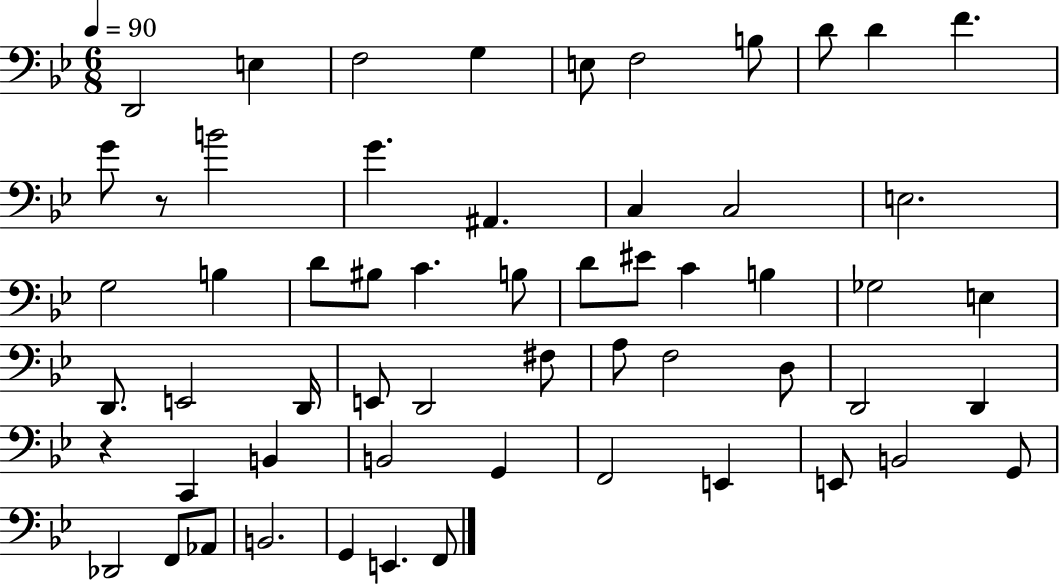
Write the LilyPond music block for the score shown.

{
  \clef bass
  \numericTimeSignature
  \time 6/8
  \key bes \major
  \tempo 4 = 90
  d,2 e4 | f2 g4 | e8 f2 b8 | d'8 d'4 f'4. | \break g'8 r8 b'2 | g'4. ais,4. | c4 c2 | e2. | \break g2 b4 | d'8 bis8 c'4. b8 | d'8 eis'8 c'4 b4 | ges2 e4 | \break d,8. e,2 d,16 | e,8 d,2 fis8 | a8 f2 d8 | d,2 d,4 | \break r4 c,4 b,4 | b,2 g,4 | f,2 e,4 | e,8 b,2 g,8 | \break des,2 f,8 aes,8 | b,2. | g,4 e,4. f,8 | \bar "|."
}